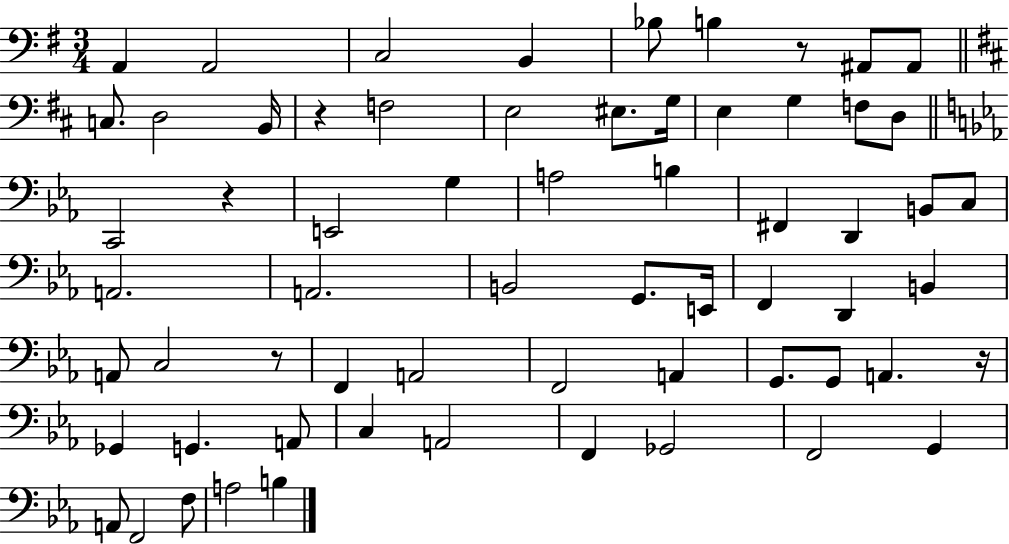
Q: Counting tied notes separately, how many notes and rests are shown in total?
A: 64